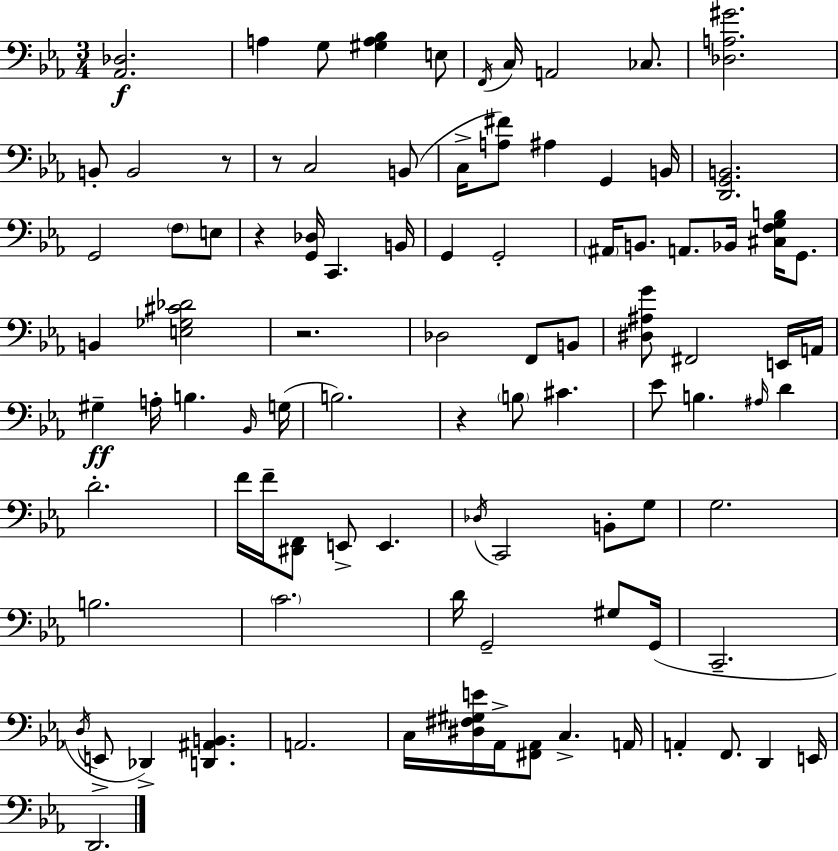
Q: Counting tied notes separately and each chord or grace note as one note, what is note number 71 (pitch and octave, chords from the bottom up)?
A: G#3